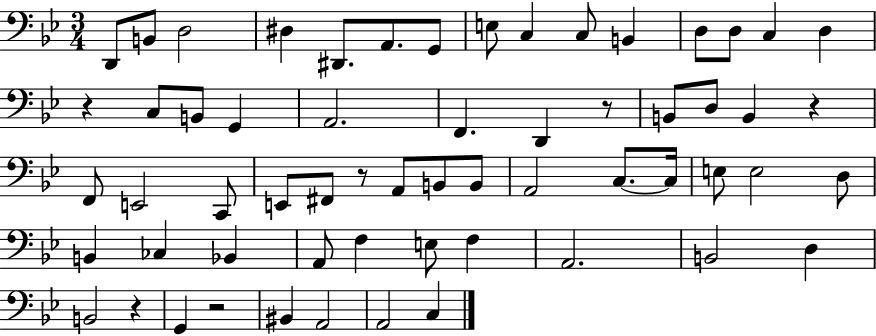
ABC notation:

X:1
T:
M:3/4
L:1/8
K:Bb clef=bass
D,, =B,, D,4 | ^D,2 ^D,,3/2 A,,3/2 G,, | =E, C,2 C, =B,,2 | D, D, C,2 D,2 |
z2 C, =B,, G,,2 | A,,6 | F,,3 D,,2 z | =B,, D, =B,,2 z2 |
F,, =E,,4 C,, | =E,, ^F,, z A,, =B,, =B,, | A,,4 C,3/2- C,/2 | =E, =E,4 D, |
=B,,2 _C,2 _B,,2 | A,, F,2 =E, F,2 | A,,6 | =B,,4 D,2 |
=B,,4 z2 | G,,2 z4 | ^B,,2 A,,4 | A,,4 C,2 |]